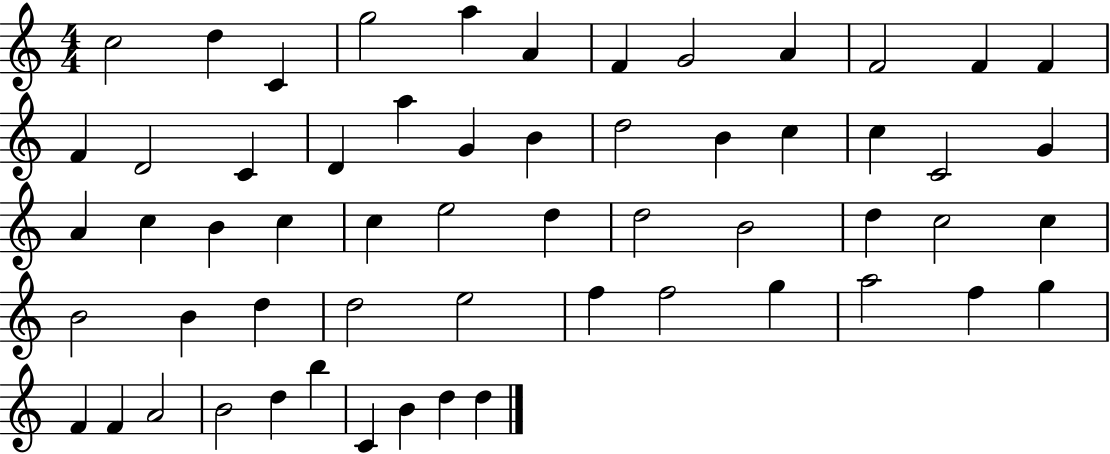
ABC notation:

X:1
T:
M:4/4
L:1/8
K:C
c4 d2 C2 | g4 a2 A2 | F2 G4 A2 | F4 F2 F2 |
F2 D4 C2 | D2 a2 G2 B2 | d4 B2 c2 | c2 C4 G2 |
A2 c2 B2 c2 | c2 e4 d2 | d4 B4 | d2 c4 c2 |
B4 B2 d2 | d4 e4 | f2 f4 g2 | a4 f2 g2 |
F2 F2 A4 | B4 d2 b2 | C2 B2 d2 d2 |]